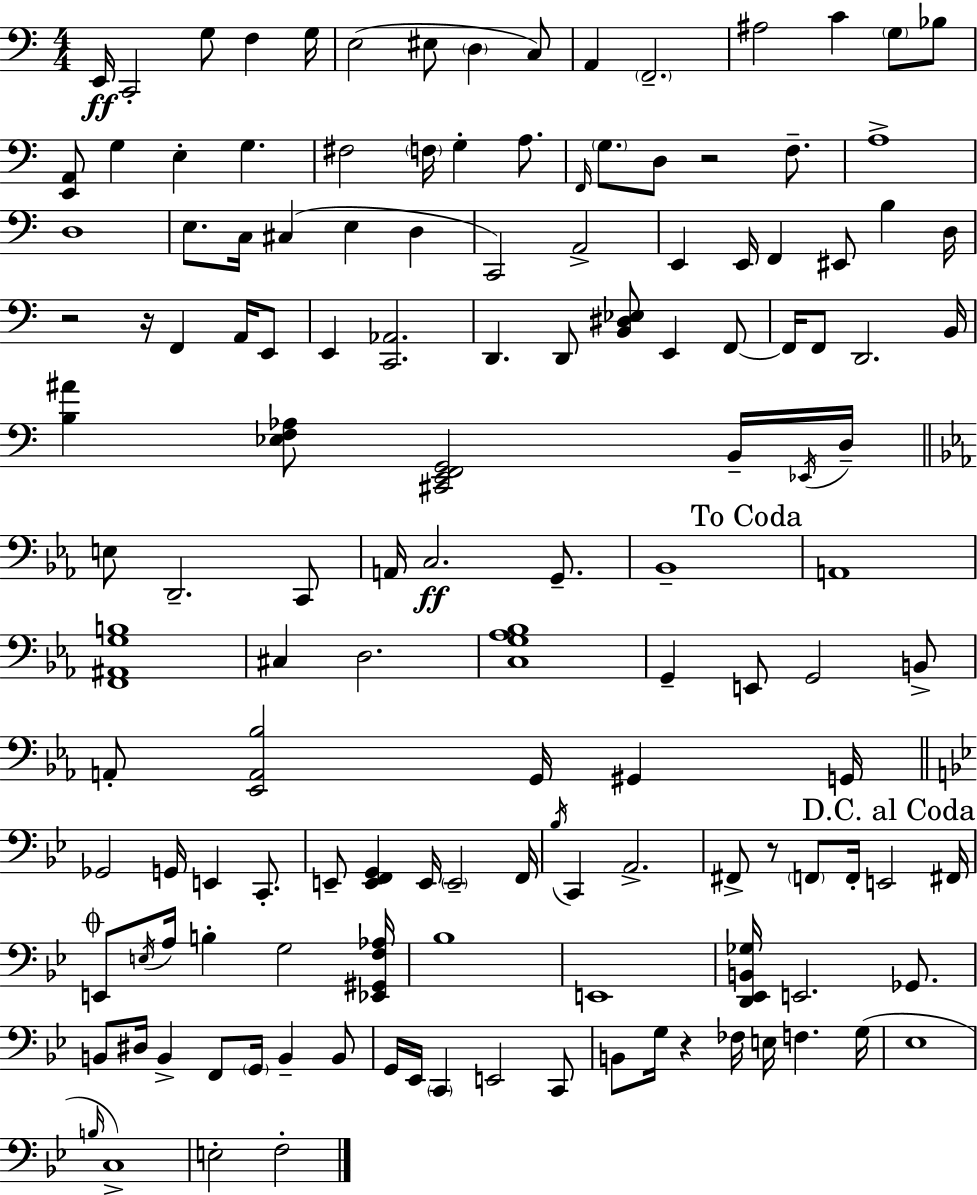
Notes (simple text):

E2/s C2/h G3/e F3/q G3/s E3/h E#3/e D3/q C3/e A2/q F2/h. A#3/h C4/q G3/e Bb3/e [E2,A2]/e G3/q E3/q G3/q. F#3/h F3/s G3/q A3/e. {F2/s} G3/e. D3/e R/h F3/e. A3/w D3/w E3/e. C3/s C#3/q E3/q D3/q C2/h A2/h E2/q E2/s F2/q E#2/e B3/q D3/s R/h R/s F2/q A2/s E2/e E2/q [C2,Ab2]/h. D2/q. D2/e [B2,D#3,Eb3]/e E2/q F2/e F2/s F2/e D2/h. B2/s [B3,A#4]/q [Eb3,F3,Ab3]/e [C#2,E2,F2,G2]/h B2/s {Eb2/s} D3/s E3/e D2/h. C2/e A2/s C3/h. G2/e. Bb2/w A2/w [F2,A#2,G3,B3]/w C#3/q D3/h. [C3,G3,Ab3,Bb3]/w G2/q E2/e G2/h B2/e A2/e [Eb2,A2,Bb3]/h G2/s G#2/q G2/s Gb2/h G2/s E2/q C2/e. E2/e [E2,F2,G2]/q E2/s E2/h F2/s {Bb3/s} C2/q A2/h. F#2/e R/e F2/e F2/s E2/h F#2/s E2/e {E3/s} A3/s B3/q G3/h [Eb2,G#2,F3,Ab3]/s Bb3/w E2/w [D2,Eb2,B2,Gb3]/s E2/h. Gb2/e. B2/e D#3/s B2/q F2/e G2/s B2/q B2/e G2/s Eb2/s C2/q E2/h C2/e B2/e G3/s R/q Fb3/s E3/s F3/q. G3/s Eb3/w {B3/s} C3/w E3/h F3/h